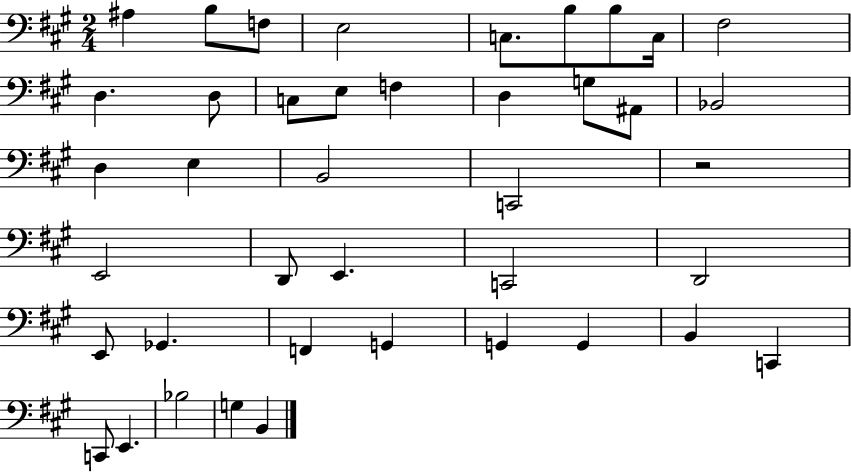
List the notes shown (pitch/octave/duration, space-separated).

A#3/q B3/e F3/e E3/h C3/e. B3/e B3/e C3/s F#3/h D3/q. D3/e C3/e E3/e F3/q D3/q G3/e A#2/e Bb2/h D3/q E3/q B2/h C2/h R/h E2/h D2/e E2/q. C2/h D2/h E2/e Gb2/q. F2/q G2/q G2/q G2/q B2/q C2/q C2/e E2/q. Bb3/h G3/q B2/q